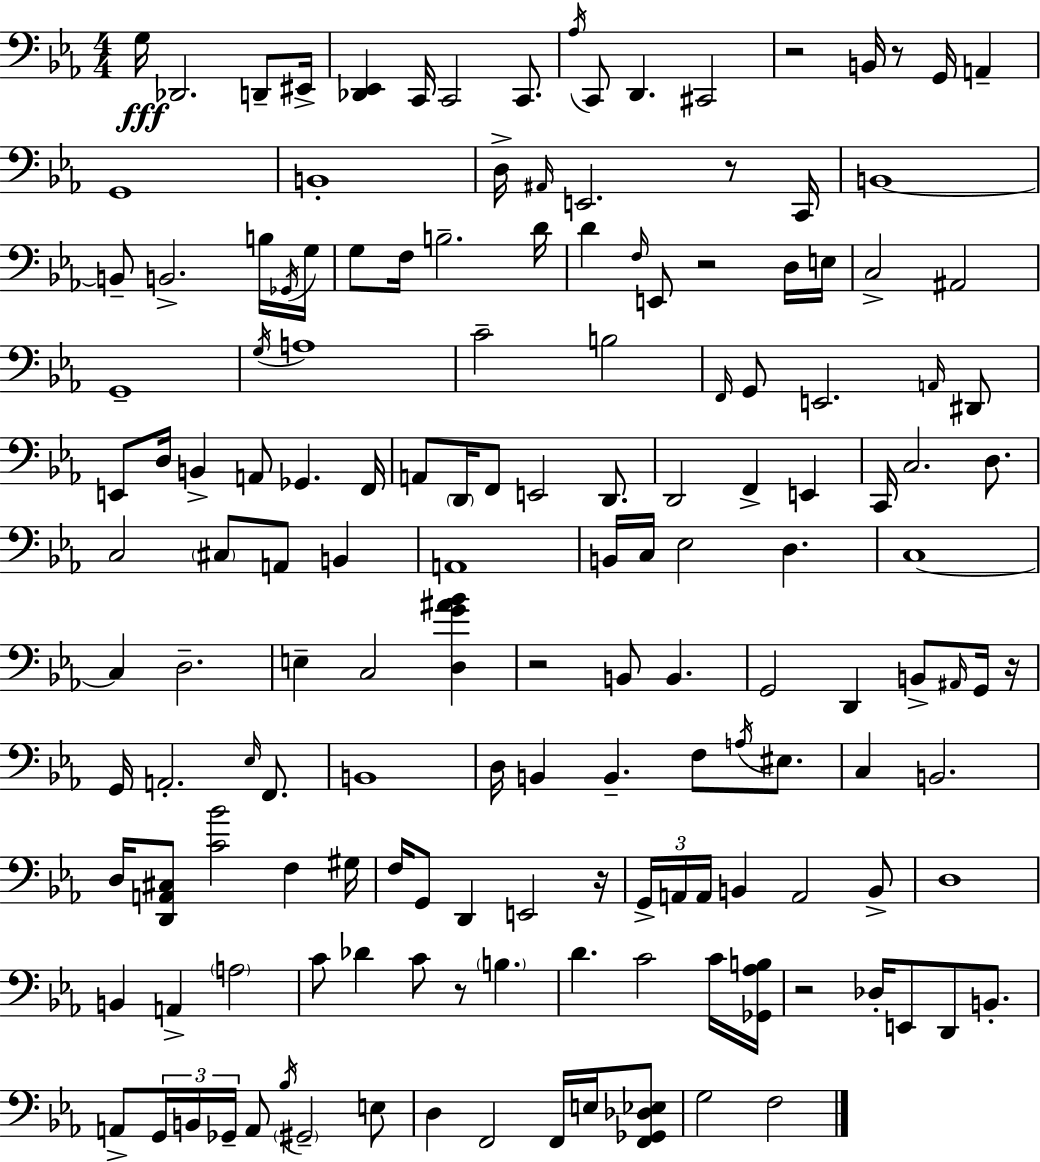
{
  \clef bass
  \numericTimeSignature
  \time 4/4
  \key ees \major
  g16\fff des,2. d,8-- eis,16-> | <des, ees,>4 c,16 c,2 c,8. | \acciaccatura { aes16 } c,8 d,4. cis,2 | r2 b,16 r8 g,16 a,4-- | \break g,1 | b,1-. | d16-> \grace { ais,16 } e,2. r8 c,16 | b,1~ | \break b,8-- b,2.-> b16 \acciaccatura { ges,16 } g16 | g8 f16 b2.-- d'16 | d'4 \grace { f16 } e,8 r2 d16 e16 | c2-> ais,2 | \break g,1-- | \acciaccatura { g16 } a1 | c'2-- b2 | \grace { f,16 } g,8 e,2. \grace { a,16 } dis,8 | \break e,8 d16 b,4-> a,8 ges,4. f,16 | a,8 \parenthesize d,16 f,8 e,2 d,8. | d,2 f,4-> e,4 | c,16 c2. d8. | \break c2 \parenthesize cis8 a,8 b,4 | a,1 | b,16 c16 ees2 d4. | c1~ | \break c4 d2.-- | e4-- c2 <d g' ais' bes'>4 | r2 b,8 b,4. | g,2 d,4 b,8-> \grace { ais,16 } g,16 r16 | \break g,16 a,2.-. \grace { ees16 } f,8. | b,1 | d16 b,4 b,4.-- f8 \acciaccatura { a16 } eis8. | c4 b,2. | \break d16 <d, a, cis>8 <c' bes'>2 f4 gis16 | f16 g,8 d,4 e,2 r16 | \tuplet 3/2 { g,16-> a,16 a,16 } b,4 a,2 b,8-> | d1 | \break b,4 a,4-> \parenthesize a2 | c'8 des'4 c'8 r8 \parenthesize b4. | d'4. c'2 c'16 <ges, aes b>16 | r2 des16-. e,8 d,8 b,8.-. | \break a,8-> \tuplet 3/2 { g,16 b,16 ges,16-- } a,8 \acciaccatura { bes16 } \parenthesize gis,2-- e8 | d4 f,2 f,16 e16 <f, ges, des ees>8 | g2 f2 | \bar "|."
}